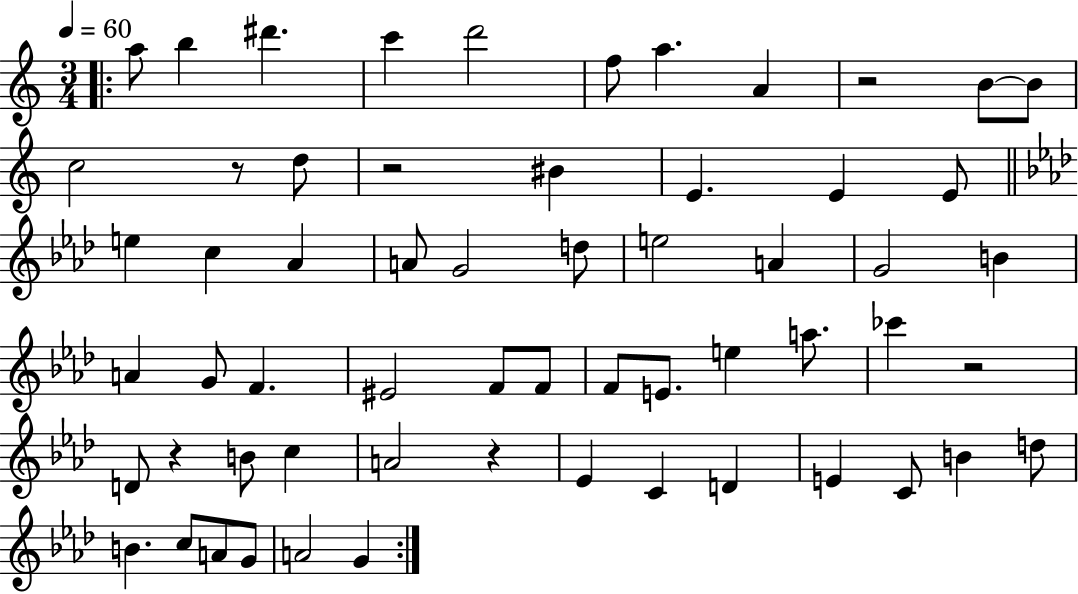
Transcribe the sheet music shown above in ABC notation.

X:1
T:
M:3/4
L:1/8
Q:1/4=60
K:C
|: a b2 ^d'3 | c'2 d'4 | f a3 A2 | z4 B- B |
c4 z d | z4 ^B2 | E3 E2 E ||
K:Ab
=e2 c2 A2 | =A G4 =d | =e4 =A2 | G4 =B2 |
=A2 G F3 | ^E4 F F | F =E3/2 =e2 =a3/2 | _c'2 z4 |
=D z2 =B c2 | =A4 z2 | E2 C2 =D2 | =E2 C =B2 =d |
=B3 c =A G | =A4 G2 :|